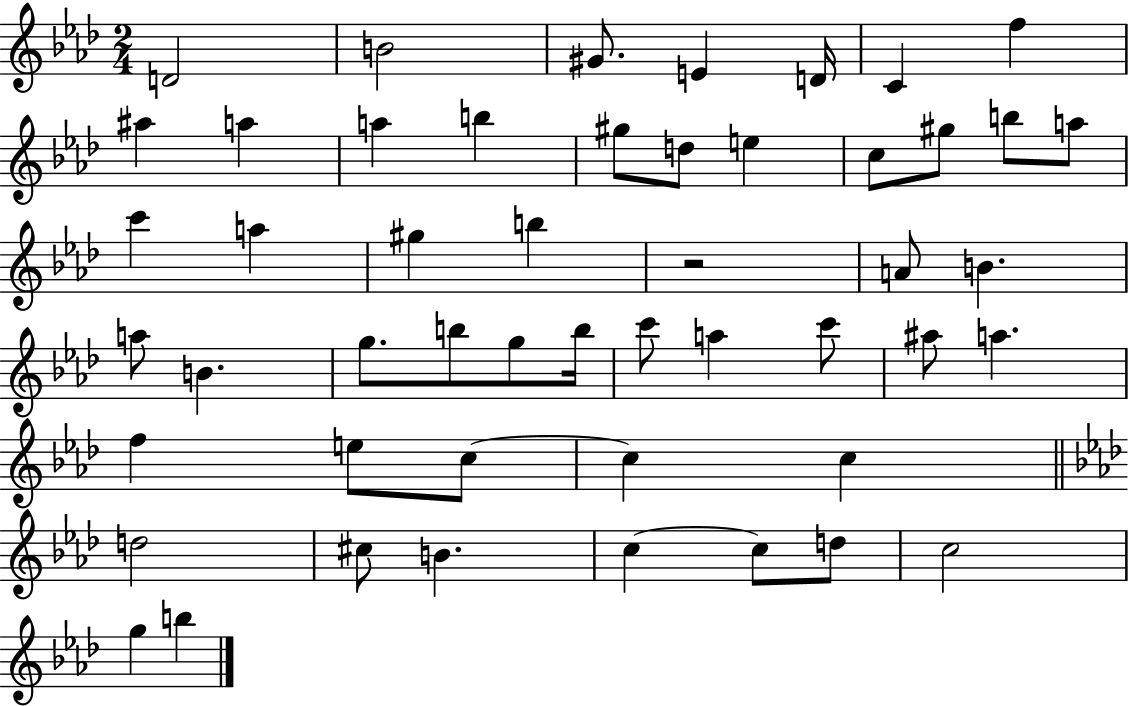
{
  \clef treble
  \numericTimeSignature
  \time 2/4
  \key aes \major
  d'2 | b'2 | gis'8. e'4 d'16 | c'4 f''4 | \break ais''4 a''4 | a''4 b''4 | gis''8 d''8 e''4 | c''8 gis''8 b''8 a''8 | \break c'''4 a''4 | gis''4 b''4 | r2 | a'8 b'4. | \break a''8 b'4. | g''8. b''8 g''8 b''16 | c'''8 a''4 c'''8 | ais''8 a''4. | \break f''4 e''8 c''8~ | c''4 c''4 | \bar "||" \break \key aes \major d''2 | cis''8 b'4. | c''4~ c''8 d''8 | c''2 | \break g''4 b''4 | \bar "|."
}